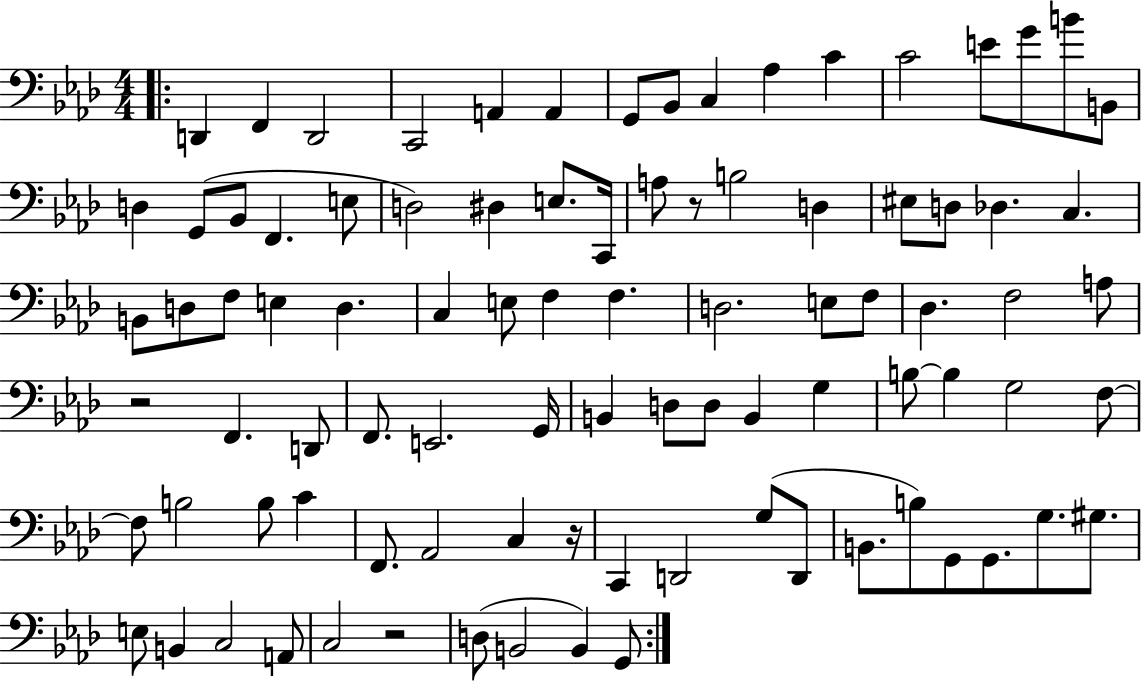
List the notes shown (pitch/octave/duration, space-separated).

D2/q F2/q D2/h C2/h A2/q A2/q G2/e Bb2/e C3/q Ab3/q C4/q C4/h E4/e G4/e B4/e B2/e D3/q G2/e Bb2/e F2/q. E3/e D3/h D#3/q E3/e. C2/s A3/e R/e B3/h D3/q E#3/e D3/e Db3/q. C3/q. B2/e D3/e F3/e E3/q D3/q. C3/q E3/e F3/q F3/q. D3/h. E3/e F3/e Db3/q. F3/h A3/e R/h F2/q. D2/e F2/e. E2/h. G2/s B2/q D3/e D3/e B2/q G3/q B3/e B3/q G3/h F3/e F3/e B3/h B3/e C4/q F2/e. Ab2/h C3/q R/s C2/q D2/h G3/e D2/e B2/e. B3/e G2/e G2/e. G3/e. G#3/e. E3/e B2/q C3/h A2/e C3/h R/h D3/e B2/h B2/q G2/e